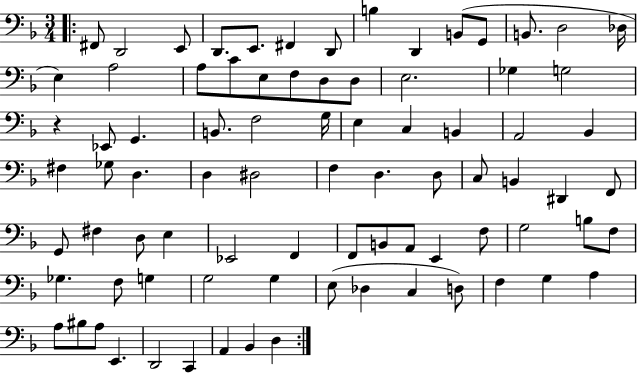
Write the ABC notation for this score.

X:1
T:
M:3/4
L:1/8
K:F clef=bass
|: ^F,, D,,4 E,, | D,,3/2 E,,3/2 ^F,,2 D,, | =B,2 D,,2 (=B,, G,, | =B,,3/2 D,4 _D,/2 |
E,2) A,4 | A, C E, F, D, D, | E,6 | _G,2 =G,4 |
z2 _E,, G,,3 | =B,,3/2 F,4 G,/2 | E,2 C,2 =B,,2 | A,,4 B,,2 |
^F,2 _G, D,3 | D,2 ^D,4 | F,2 D,3 D, | C, =B,,2 ^D,,2 F,, |
G,, ^F,2 D, E,2 | _E,,4 F,,2 | F,, =B,, A,, E,,2 F, | G,4 =B, F, |
_G,3 F, =G,2 | G,4 G,2 | (E, _D,2 C,2 =D,) | F,2 G,2 A,2 |
A, ^B, A, E,,3 | D,,4 C,,2 | A,,2 B,,2 D,2 :|